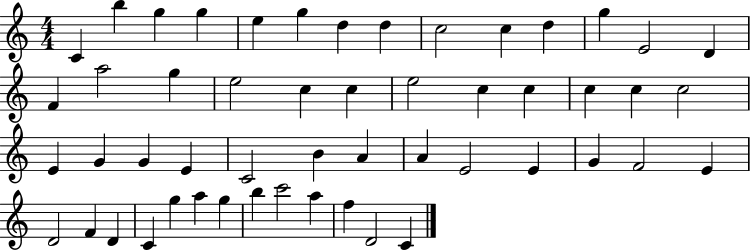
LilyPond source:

{
  \clef treble
  \numericTimeSignature
  \time 4/4
  \key c \major
  c'4 b''4 g''4 g''4 | e''4 g''4 d''4 d''4 | c''2 c''4 d''4 | g''4 e'2 d'4 | \break f'4 a''2 g''4 | e''2 c''4 c''4 | e''2 c''4 c''4 | c''4 c''4 c''2 | \break e'4 g'4 g'4 e'4 | c'2 b'4 a'4 | a'4 e'2 e'4 | g'4 f'2 e'4 | \break d'2 f'4 d'4 | c'4 g''4 a''4 g''4 | b''4 c'''2 a''4 | f''4 d'2 c'4 | \break \bar "|."
}